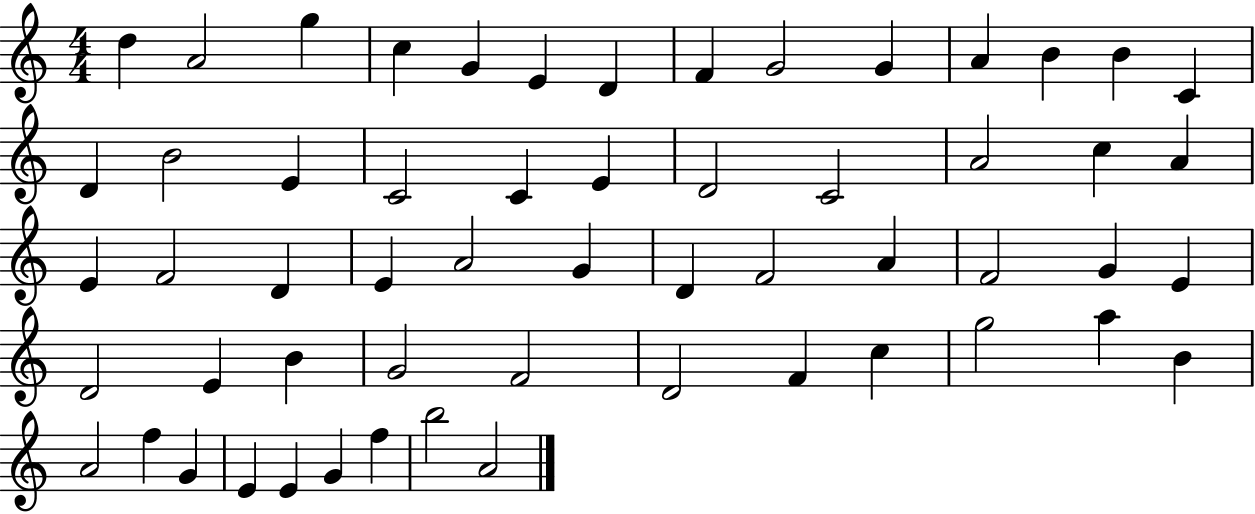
D5/q A4/h G5/q C5/q G4/q E4/q D4/q F4/q G4/h G4/q A4/q B4/q B4/q C4/q D4/q B4/h E4/q C4/h C4/q E4/q D4/h C4/h A4/h C5/q A4/q E4/q F4/h D4/q E4/q A4/h G4/q D4/q F4/h A4/q F4/h G4/q E4/q D4/h E4/q B4/q G4/h F4/h D4/h F4/q C5/q G5/h A5/q B4/q A4/h F5/q G4/q E4/q E4/q G4/q F5/q B5/h A4/h